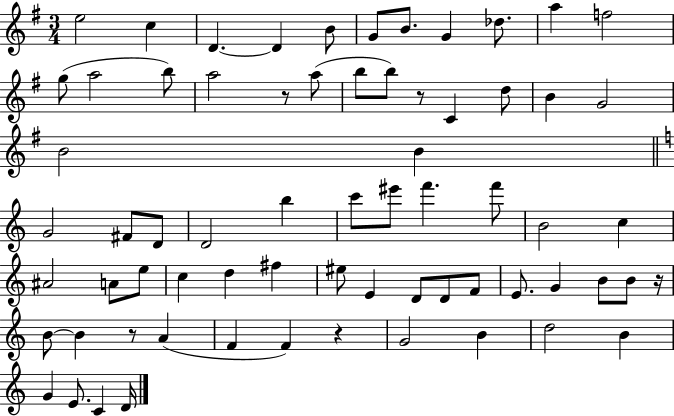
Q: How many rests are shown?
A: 5